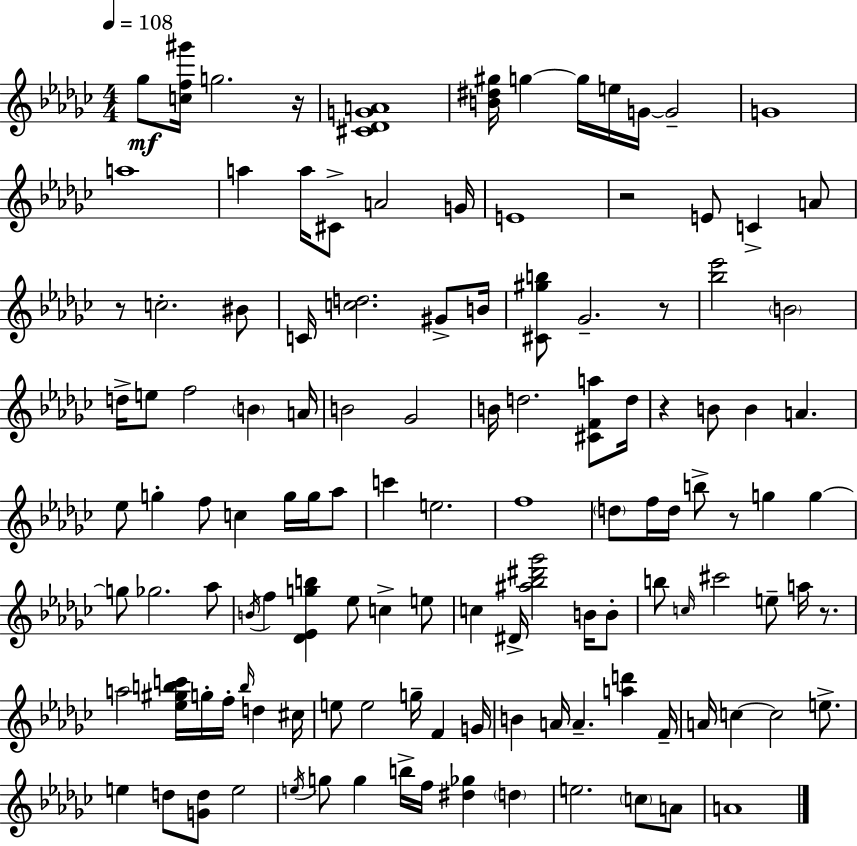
{
  \clef treble
  \numericTimeSignature
  \time 4/4
  \key ees \minor
  \tempo 4 = 108
  ges''8\mf <c'' f'' gis'''>16 g''2. r16 | <cis' des' g' a'>1 | <b' dis'' gis''>16 g''4~ g''16 e''16 g'16~ g'2-- | g'1 | \break a''1 | a''4 a''16 cis'8-> a'2 g'16 | e'1 | r2 e'8 c'4-> a'8 | \break r8 c''2.-. bis'8 | c'16 <c'' d''>2. gis'8-> b'16 | <cis' gis'' b''>8 ges'2.-- r8 | <bes'' ees'''>2 \parenthesize b'2 | \break d''16-> e''8 f''2 \parenthesize b'4 a'16 | b'2 ges'2 | b'16 d''2. <cis' f' a''>8 d''16 | r4 b'8 b'4 a'4. | \break ees''8 g''4-. f''8 c''4 g''16 g''16 aes''8 | c'''4 e''2. | f''1 | \parenthesize d''8 f''16 d''16 b''8-> r8 g''4 g''4~ | \break g''8 ges''2. aes''8 | \acciaccatura { b'16 } f''4 <des' ees' g'' b''>4 ees''8 c''4-> e''8 | c''4 dis'16-> <ais'' bes'' dis''' ges'''>2 b'16 b'8-. | b''8 \grace { c''16 } cis'''2 e''8-- a''16 r8. | \break a''2 <ees'' gis'' b'' c'''>16 g''16-. f''16-. \grace { b''16 } d''4 cis''16 | e''8 e''2 g''16-- f'4 g'16 | b'4 a'16 a'4.-- <a'' d'''>4 f'16-- | a'16 c''4~ c''2 e''8.-> | \break e''4 d''8 <g' d''>8 e''2 | \acciaccatura { e''16 } g''8 g''4 b''16-> f''16 <dis'' ges''>4 \parenthesize d''4 | e''2. \parenthesize c''8 a'8 | a'1 | \break \bar "|."
}